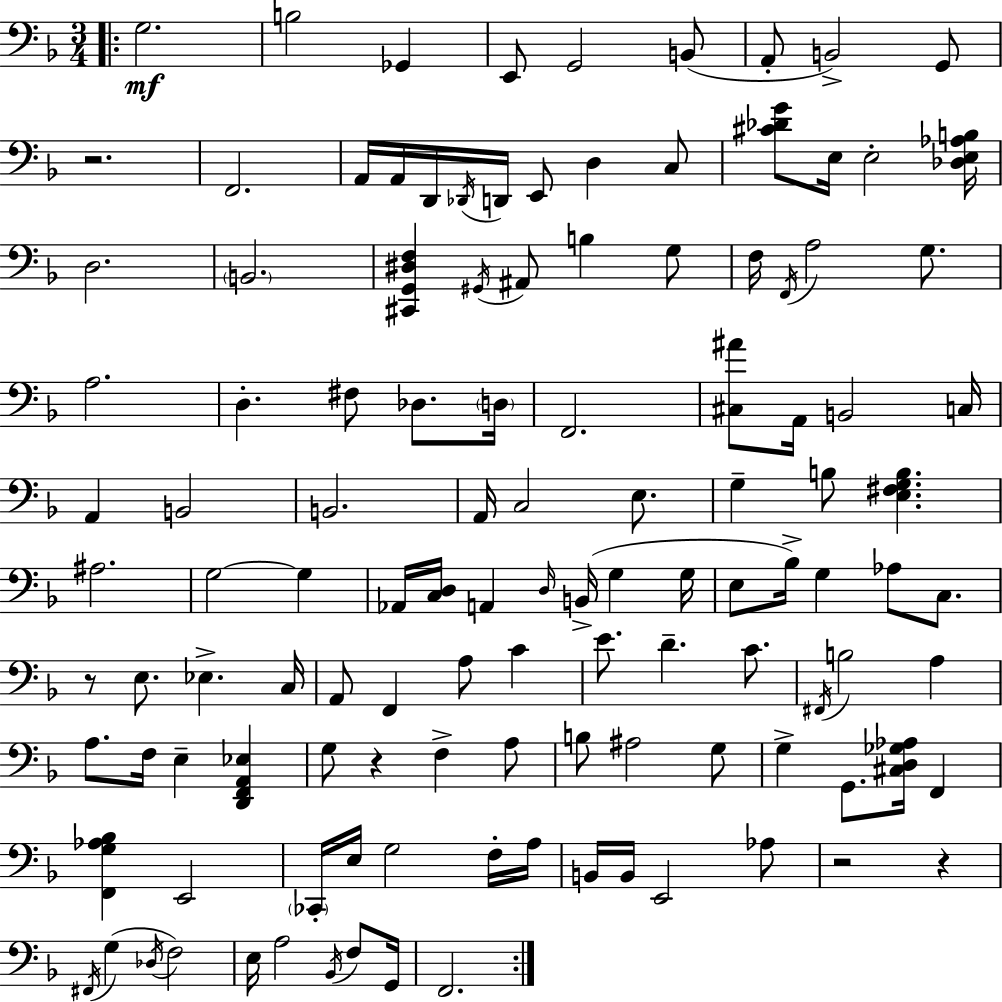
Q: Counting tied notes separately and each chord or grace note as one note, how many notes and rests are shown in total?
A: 120